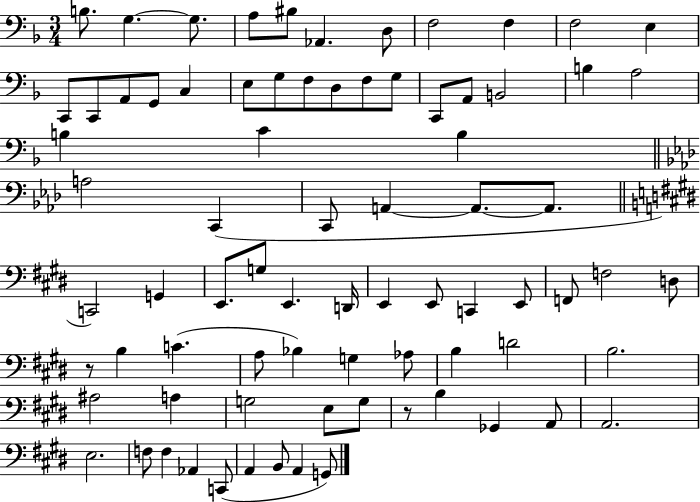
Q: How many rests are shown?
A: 2